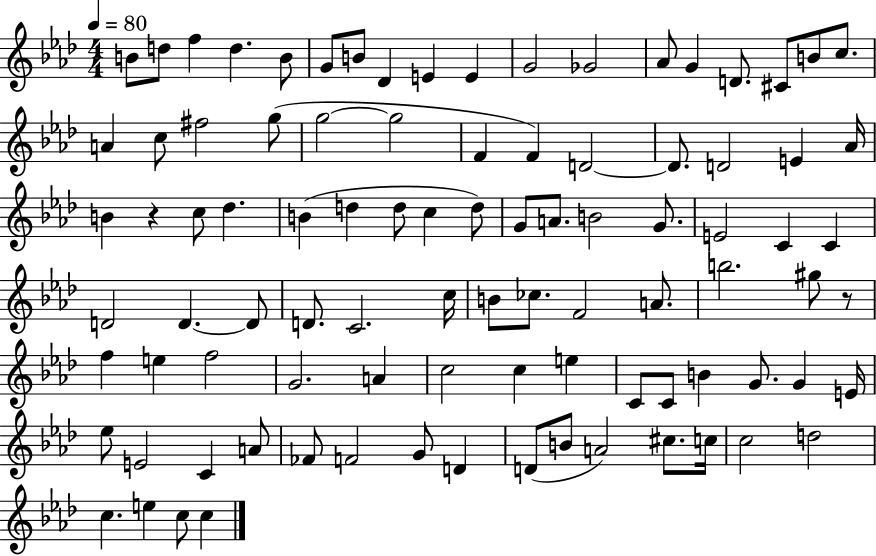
B4/e D5/e F5/q D5/q. B4/e G4/e B4/e Db4/q E4/q E4/q G4/h Gb4/h Ab4/e G4/q D4/e. C#4/e B4/e C5/e. A4/q C5/e F#5/h G5/e G5/h G5/h F4/q F4/q D4/h D4/e. D4/h E4/q Ab4/s B4/q R/q C5/e Db5/q. B4/q D5/q D5/e C5/q D5/e G4/e A4/e. B4/h G4/e. E4/h C4/q C4/q D4/h D4/q. D4/e D4/e. C4/h. C5/s B4/e Cb5/e. F4/h A4/e. B5/h. G#5/e R/e F5/q E5/q F5/h G4/h. A4/q C5/h C5/q E5/q C4/e C4/e B4/q G4/e. G4/q E4/s Eb5/e E4/h C4/q A4/e Fb4/e F4/h G4/e D4/q D4/e B4/e A4/h C#5/e. C5/s C5/h D5/h C5/q. E5/q C5/e C5/q